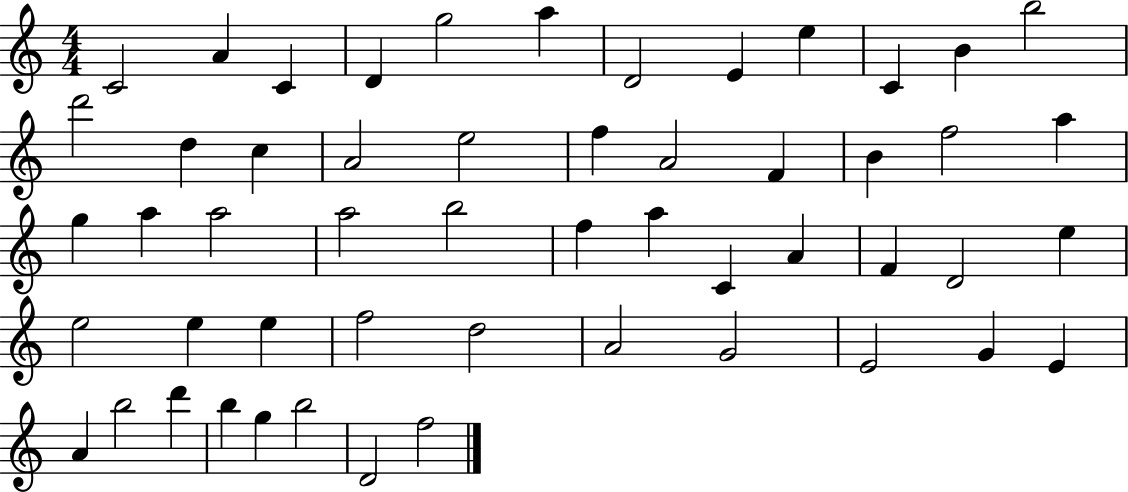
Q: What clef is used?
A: treble